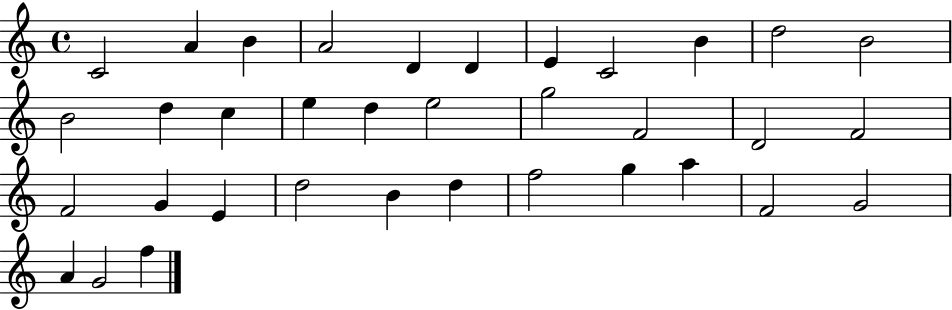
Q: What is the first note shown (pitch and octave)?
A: C4